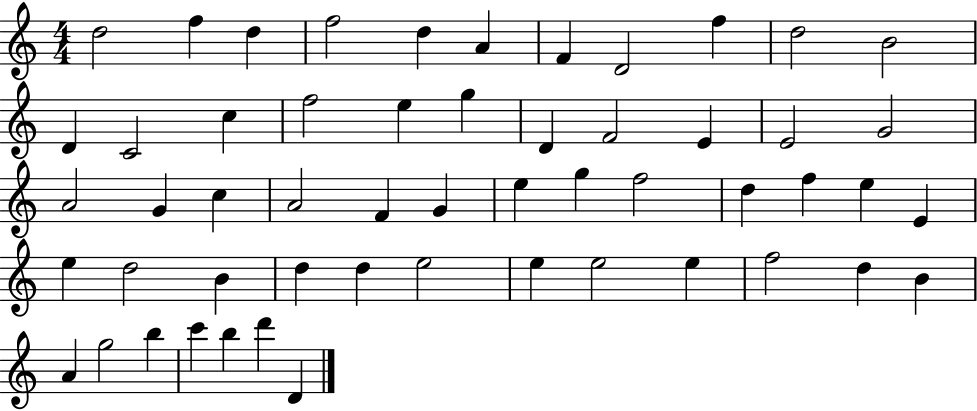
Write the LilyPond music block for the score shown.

{
  \clef treble
  \numericTimeSignature
  \time 4/4
  \key c \major
  d''2 f''4 d''4 | f''2 d''4 a'4 | f'4 d'2 f''4 | d''2 b'2 | \break d'4 c'2 c''4 | f''2 e''4 g''4 | d'4 f'2 e'4 | e'2 g'2 | \break a'2 g'4 c''4 | a'2 f'4 g'4 | e''4 g''4 f''2 | d''4 f''4 e''4 e'4 | \break e''4 d''2 b'4 | d''4 d''4 e''2 | e''4 e''2 e''4 | f''2 d''4 b'4 | \break a'4 g''2 b''4 | c'''4 b''4 d'''4 d'4 | \bar "|."
}